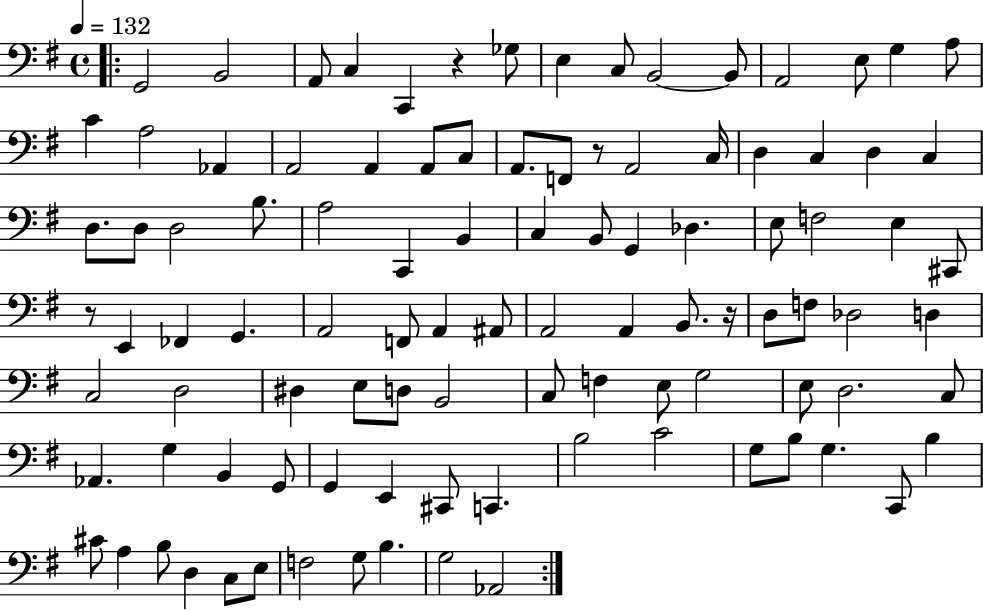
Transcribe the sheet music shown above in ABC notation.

X:1
T:
M:C
L:1/8
Q:1/4=132
K:G clef=bass
|: G,,4 B,,4 | A,, C,2 C,,2 z2 _G, | E,2 C, B,,4- B,, | A,,4 E, G,2 A, |
C2 A,4 _A,,2 | A,,4 A,,2 A,, C, | A,,3/2 =F,, z A,,4 C,/2 | D,2 C,2 D,2 C,2 |
D,3/2 D, D,4 B,3/2 | A,4 C,,2 B,,2 | C,2 B,, G,,2 _D,3 | E, =F,4 E,2 ^C,, |
z E,,2 _F,,2 G,,3 | A,,4 =F,, A,,2 ^A,, | A,,4 A,,2 B,,3/2 z/2 | D, =F, _D,4 =D,2 |
C,4 D,4 | ^D,2 E, =D, B,,4 | C, =F,2 E, G,4 | E, D,6 C, |
_A,,3 G,2 B,,2 G,, | G,,2 E,,2 ^C,, =C,,3 | B,4 C4 | G, B, G,3 C,, B,2 |
^C A,2 B, D,2 =C, E, | =F,4 G, B,3 | G,4 _A,,4 :|